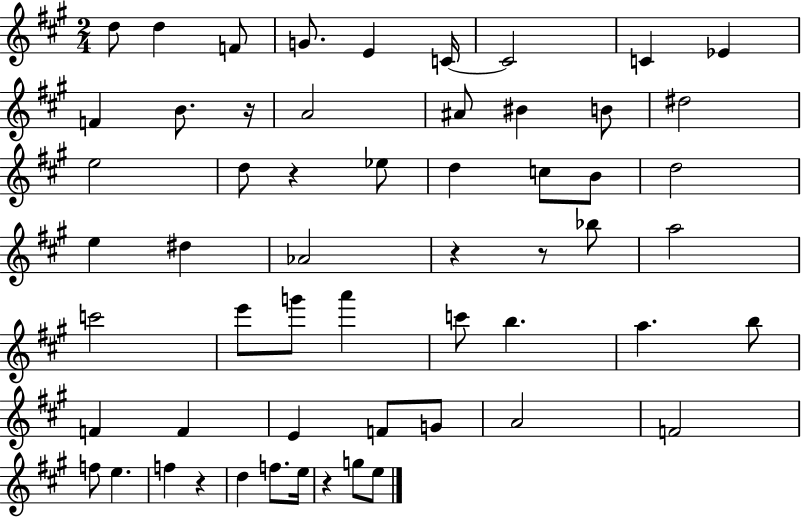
{
  \clef treble
  \numericTimeSignature
  \time 2/4
  \key a \major
  d''8 d''4 f'8 | g'8. e'4 c'16~ | c'2 | c'4 ees'4 | \break f'4 b'8. r16 | a'2 | ais'8 bis'4 b'8 | dis''2 | \break e''2 | d''8 r4 ees''8 | d''4 c''8 b'8 | d''2 | \break e''4 dis''4 | aes'2 | r4 r8 bes''8 | a''2 | \break c'''2 | e'''8 g'''8 a'''4 | c'''8 b''4. | a''4. b''8 | \break f'4 f'4 | e'4 f'8 g'8 | a'2 | f'2 | \break f''8 e''4. | f''4 r4 | d''4 f''8. e''16 | r4 g''8 e''8 | \break \bar "|."
}